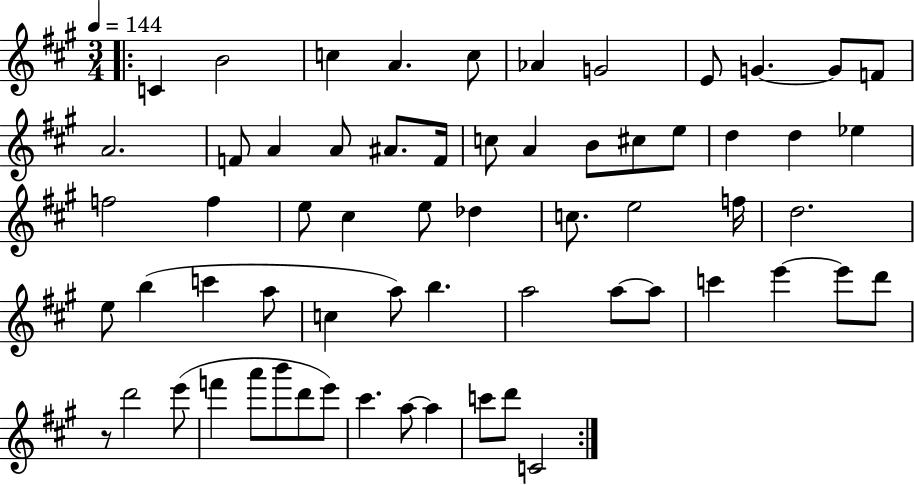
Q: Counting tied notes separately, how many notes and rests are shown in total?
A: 63